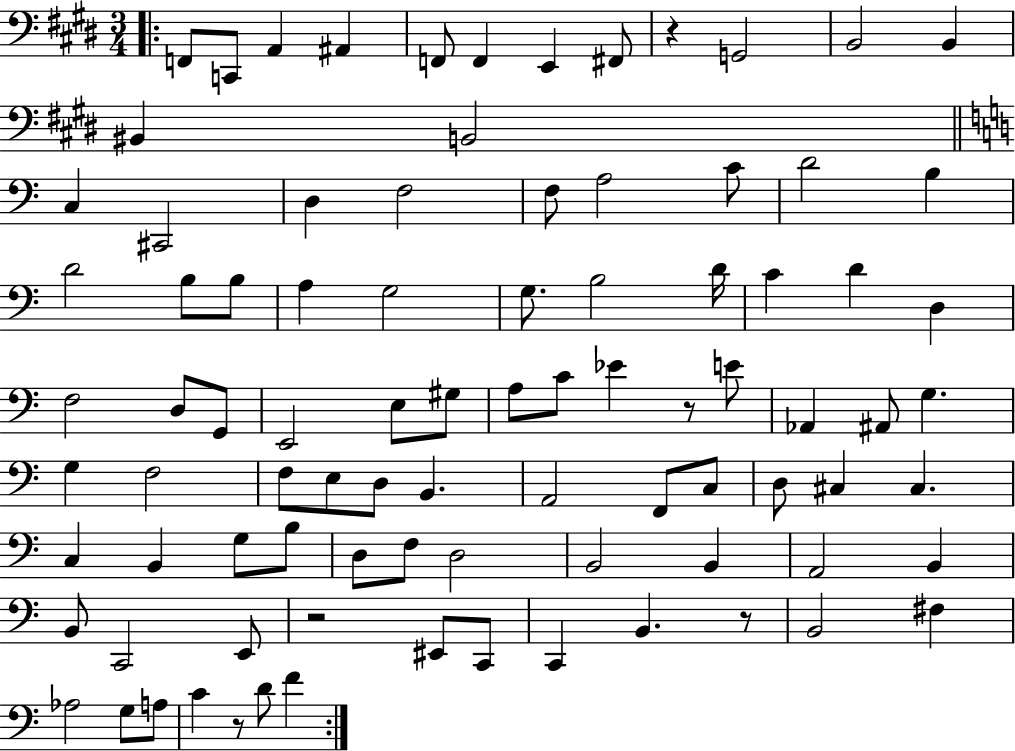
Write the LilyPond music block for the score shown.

{
  \clef bass
  \numericTimeSignature
  \time 3/4
  \key e \major
  \repeat volta 2 { \bar ".|:" f,8 c,8 a,4 ais,4 | f,8 f,4 e,4 fis,8 | r4 g,2 | b,2 b,4 | \break bis,4 b,2 | \bar "||" \break \key c \major c4 cis,2 | d4 f2 | f8 a2 c'8 | d'2 b4 | \break d'2 b8 b8 | a4 g2 | g8. b2 d'16 | c'4 d'4 d4 | \break f2 d8 g,8 | e,2 e8 gis8 | a8 c'8 ees'4 r8 e'8 | aes,4 ais,8 g4. | \break g4 f2 | f8 e8 d8 b,4. | a,2 f,8 c8 | d8 cis4 cis4. | \break c4 b,4 g8 b8 | d8 f8 d2 | b,2 b,4 | a,2 b,4 | \break b,8 c,2 e,8 | r2 eis,8 c,8 | c,4 b,4. r8 | b,2 fis4 | \break aes2 g8 a8 | c'4 r8 d'8 f'4 | }
}